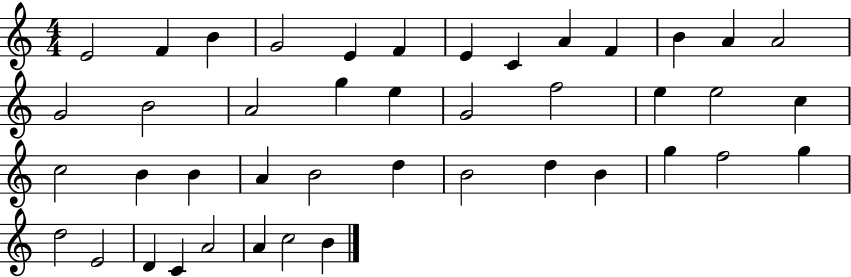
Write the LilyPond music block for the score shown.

{
  \clef treble
  \numericTimeSignature
  \time 4/4
  \key c \major
  e'2 f'4 b'4 | g'2 e'4 f'4 | e'4 c'4 a'4 f'4 | b'4 a'4 a'2 | \break g'2 b'2 | a'2 g''4 e''4 | g'2 f''2 | e''4 e''2 c''4 | \break c''2 b'4 b'4 | a'4 b'2 d''4 | b'2 d''4 b'4 | g''4 f''2 g''4 | \break d''2 e'2 | d'4 c'4 a'2 | a'4 c''2 b'4 | \bar "|."
}